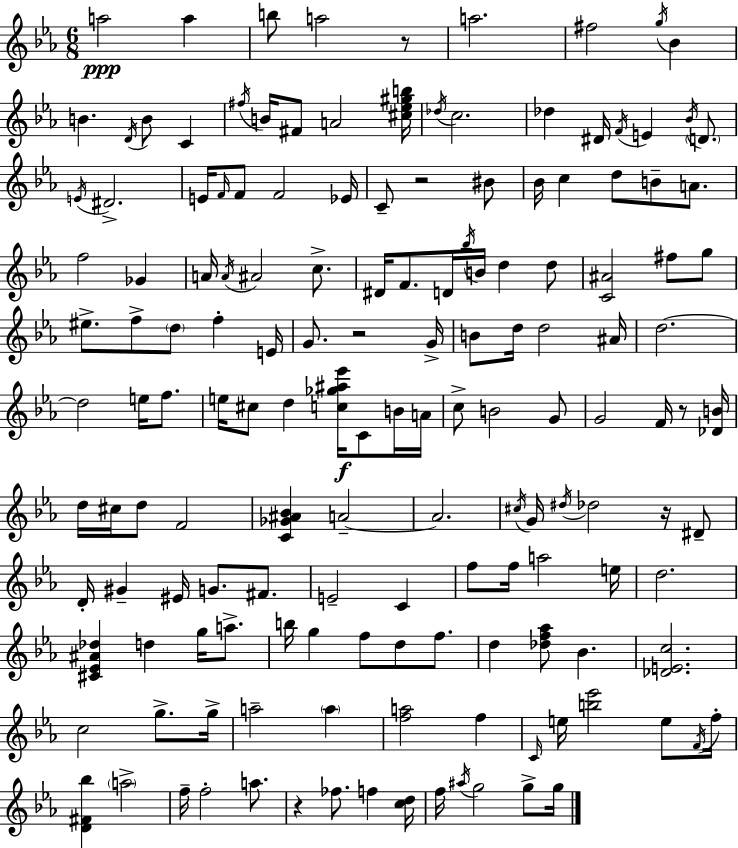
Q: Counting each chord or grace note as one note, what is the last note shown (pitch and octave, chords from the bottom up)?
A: G5